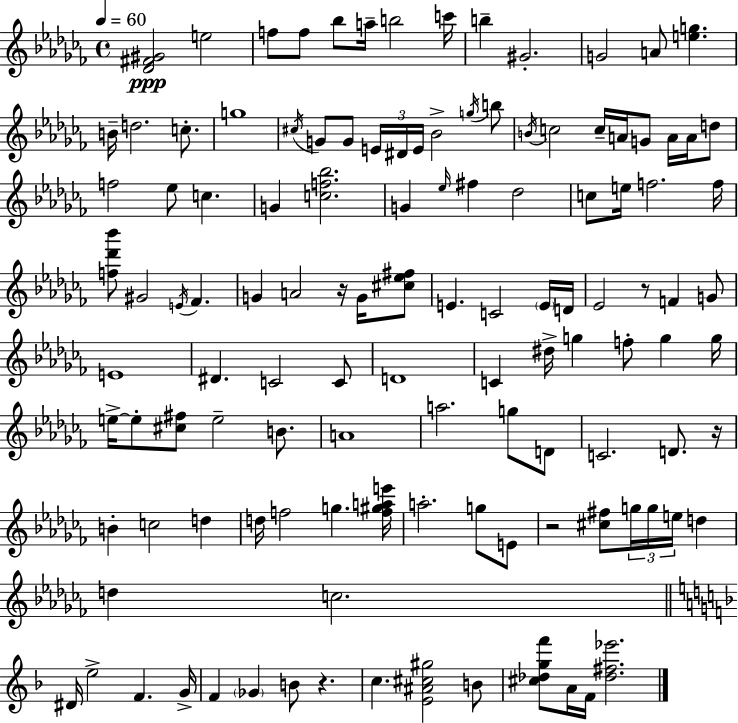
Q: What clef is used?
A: treble